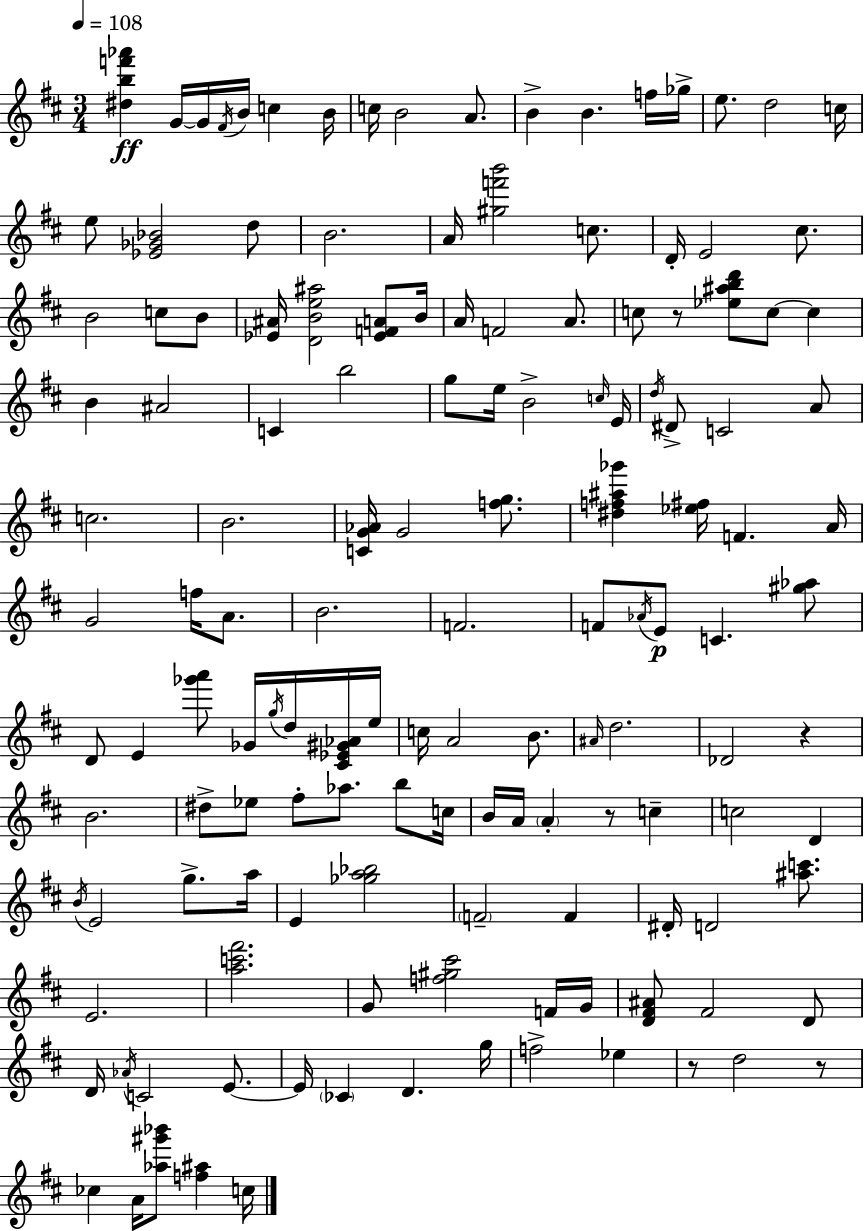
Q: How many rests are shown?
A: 5